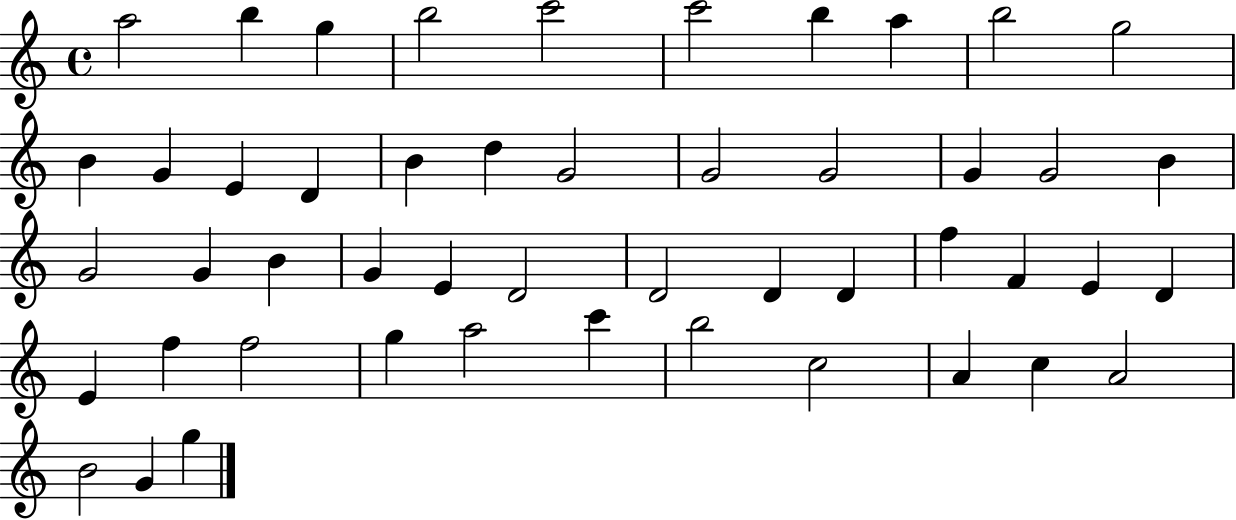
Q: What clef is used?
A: treble